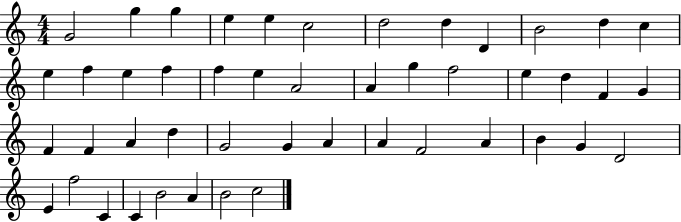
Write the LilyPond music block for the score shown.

{
  \clef treble
  \numericTimeSignature
  \time 4/4
  \key c \major
  g'2 g''4 g''4 | e''4 e''4 c''2 | d''2 d''4 d'4 | b'2 d''4 c''4 | \break e''4 f''4 e''4 f''4 | f''4 e''4 a'2 | a'4 g''4 f''2 | e''4 d''4 f'4 g'4 | \break f'4 f'4 a'4 d''4 | g'2 g'4 a'4 | a'4 f'2 a'4 | b'4 g'4 d'2 | \break e'4 f''2 c'4 | c'4 b'2 a'4 | b'2 c''2 | \bar "|."
}